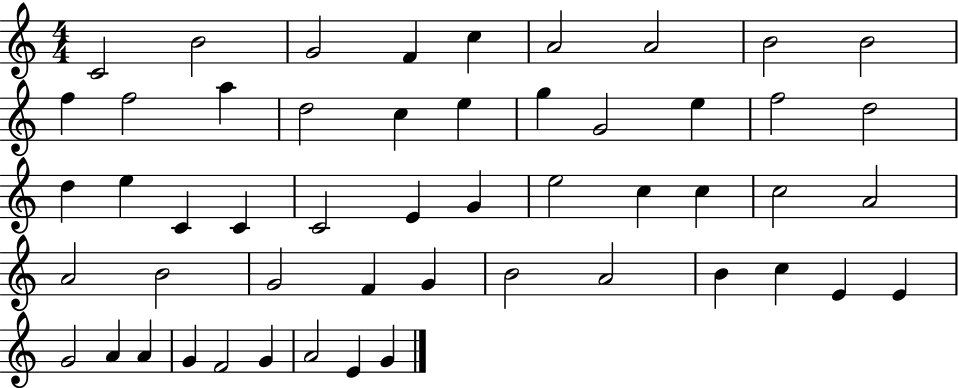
{
  \clef treble
  \numericTimeSignature
  \time 4/4
  \key c \major
  c'2 b'2 | g'2 f'4 c''4 | a'2 a'2 | b'2 b'2 | \break f''4 f''2 a''4 | d''2 c''4 e''4 | g''4 g'2 e''4 | f''2 d''2 | \break d''4 e''4 c'4 c'4 | c'2 e'4 g'4 | e''2 c''4 c''4 | c''2 a'2 | \break a'2 b'2 | g'2 f'4 g'4 | b'2 a'2 | b'4 c''4 e'4 e'4 | \break g'2 a'4 a'4 | g'4 f'2 g'4 | a'2 e'4 g'4 | \bar "|."
}